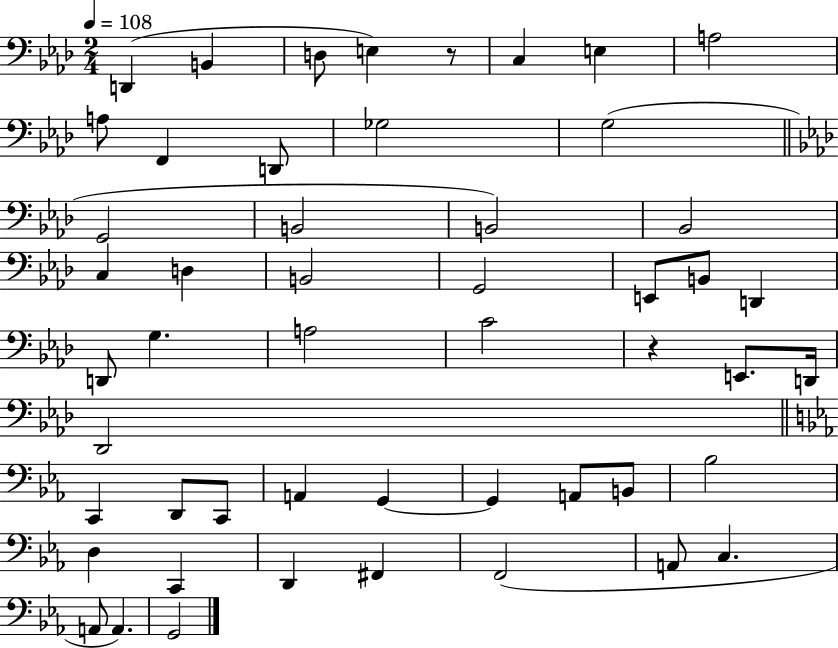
{
  \clef bass
  \numericTimeSignature
  \time 2/4
  \key aes \major
  \tempo 4 = 108
  d,4( b,4 | d8 e4) r8 | c4 e4 | a2 | \break a8 f,4 d,8 | ges2 | g2( | \bar "||" \break \key aes \major g,2 | b,2 | b,2) | bes,2 | \break c4 d4 | b,2 | g,2 | e,8 b,8 d,4 | \break d,8 g4. | a2 | c'2 | r4 e,8. d,16 | \break des,2 | \bar "||" \break \key ees \major c,4 d,8 c,8 | a,4 g,4~ | g,4 a,8 b,8 | bes2 | \break d4 c,4 | d,4 fis,4 | f,2( | a,8 c4. | \break a,8 a,4.) | g,2 | \bar "|."
}